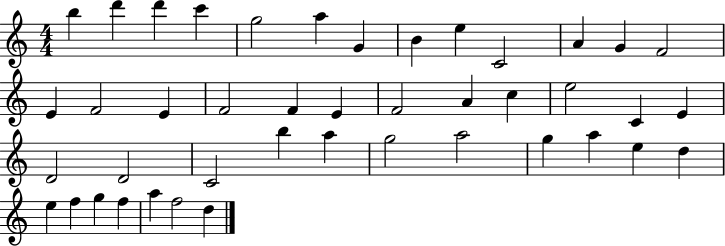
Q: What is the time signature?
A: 4/4